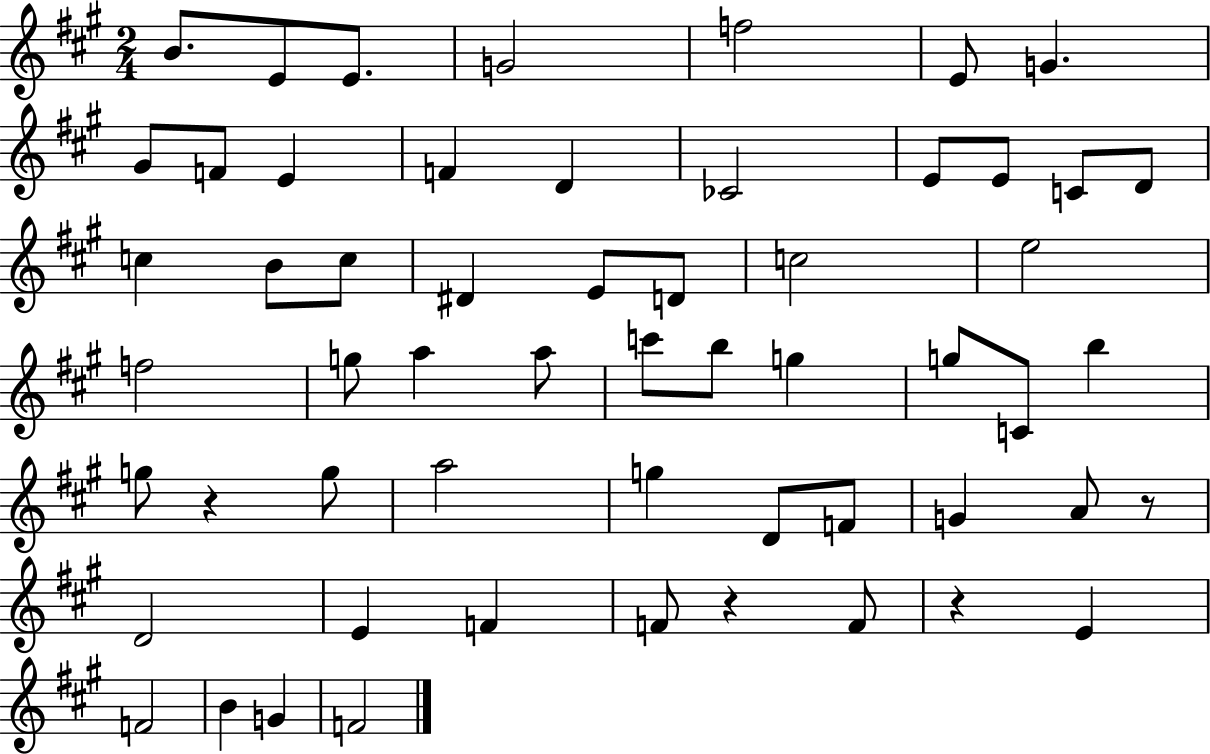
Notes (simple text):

B4/e. E4/e E4/e. G4/h F5/h E4/e G4/q. G#4/e F4/e E4/q F4/q D4/q Cb4/h E4/e E4/e C4/e D4/e C5/q B4/e C5/e D#4/q E4/e D4/e C5/h E5/h F5/h G5/e A5/q A5/e C6/e B5/e G5/q G5/e C4/e B5/q G5/e R/q G5/e A5/h G5/q D4/e F4/e G4/q A4/e R/e D4/h E4/q F4/q F4/e R/q F4/e R/q E4/q F4/h B4/q G4/q F4/h